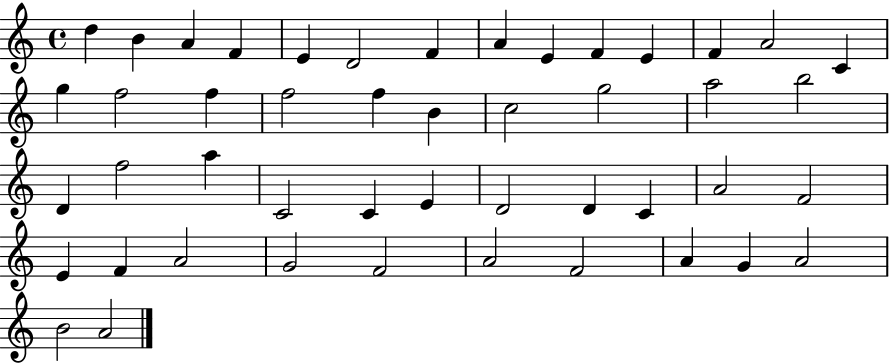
X:1
T:
M:C
L:1/8
K:C
d2 B2 A2 F2 | E2 D4 F2 | A2 E2 F2 E2 | F2 A4 C2 |
g2 f4 f2 | f4 f2 B2 | c4 g4 | a4 b4 |
D2 f4 a2 | C4 C2 E2 | D4 D2 C2 | A4 F4 |
E2 F2 A4 | G4 F4 | A4 F4 | A2 G2 A4 |
B4 A4 |]